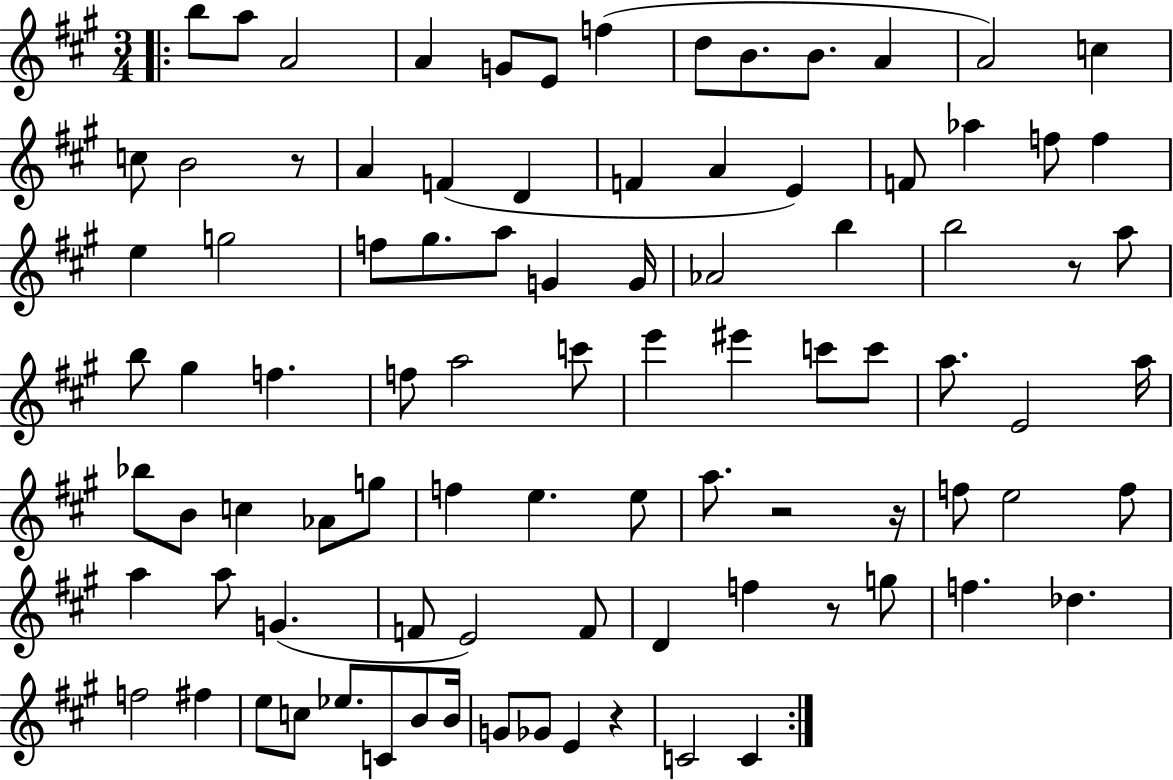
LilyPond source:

{
  \clef treble
  \numericTimeSignature
  \time 3/4
  \key a \major
  \repeat volta 2 { \bar ".|:" b''8 a''8 a'2 | a'4 g'8 e'8 f''4( | d''8 b'8. b'8. a'4 | a'2) c''4 | \break c''8 b'2 r8 | a'4 f'4( d'4 | f'4 a'4 e'4) | f'8 aes''4 f''8 f''4 | \break e''4 g''2 | f''8 gis''8. a''8 g'4 g'16 | aes'2 b''4 | b''2 r8 a''8 | \break b''8 gis''4 f''4. | f''8 a''2 c'''8 | e'''4 eis'''4 c'''8 c'''8 | a''8. e'2 a''16 | \break bes''8 b'8 c''4 aes'8 g''8 | f''4 e''4. e''8 | a''8. r2 r16 | f''8 e''2 f''8 | \break a''4 a''8 g'4.( | f'8 e'2) f'8 | d'4 f''4 r8 g''8 | f''4. des''4. | \break f''2 fis''4 | e''8 c''8 ees''8. c'8 b'8 b'16 | g'8 ges'8 e'4 r4 | c'2 c'4 | \break }
}